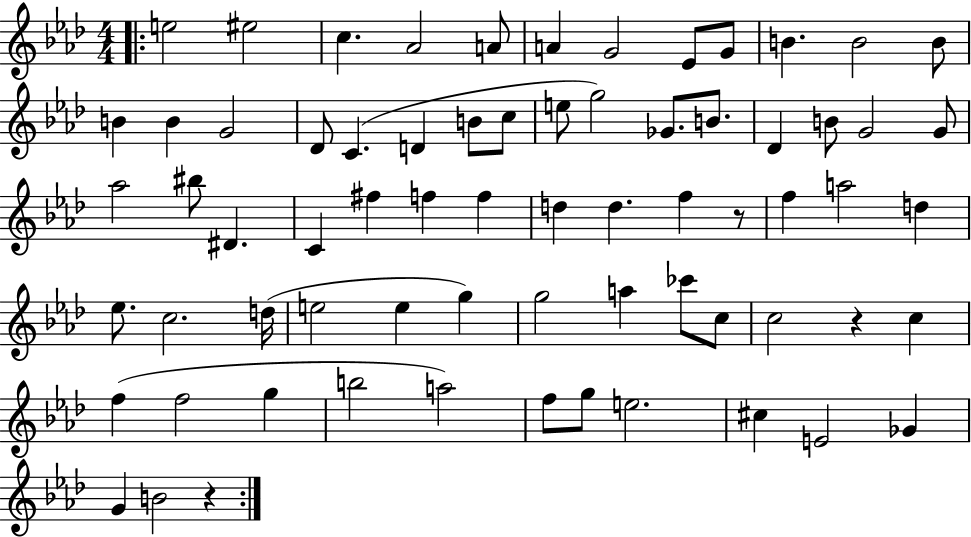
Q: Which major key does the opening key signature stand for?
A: Ab major